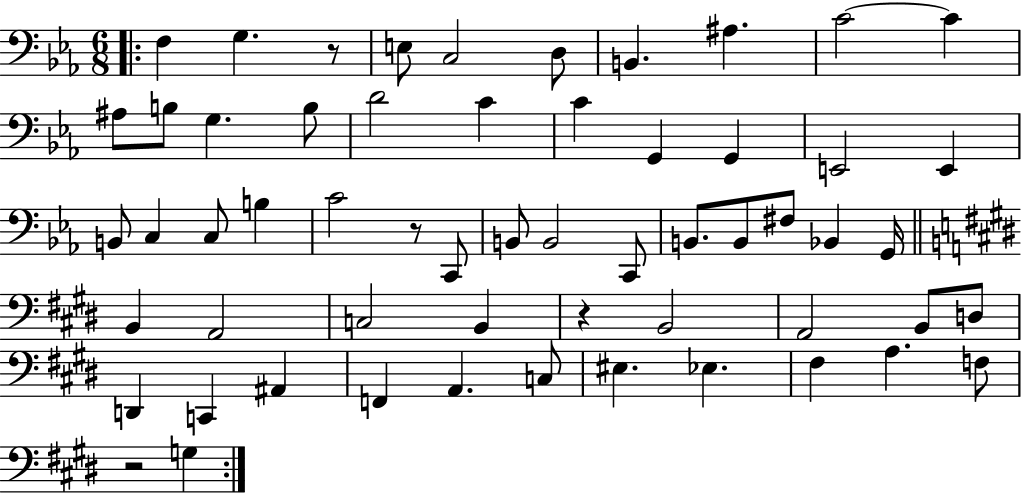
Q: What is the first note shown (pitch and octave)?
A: F3